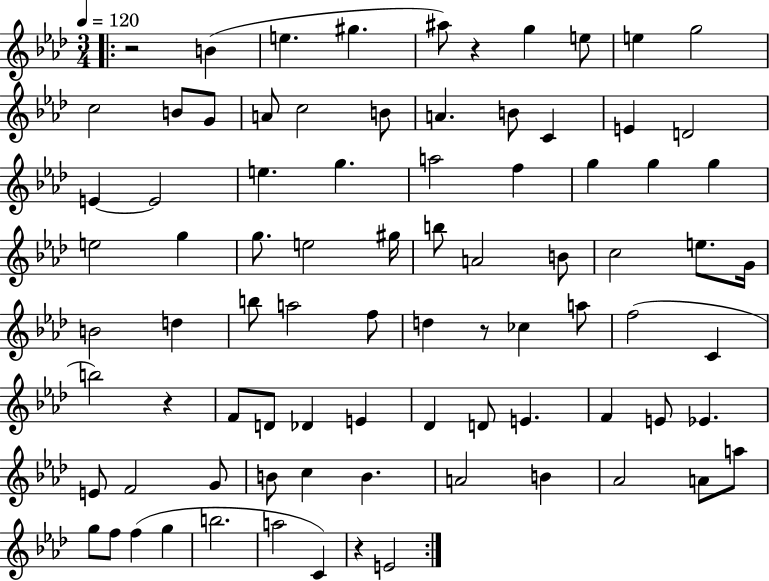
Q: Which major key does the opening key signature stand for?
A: Ab major